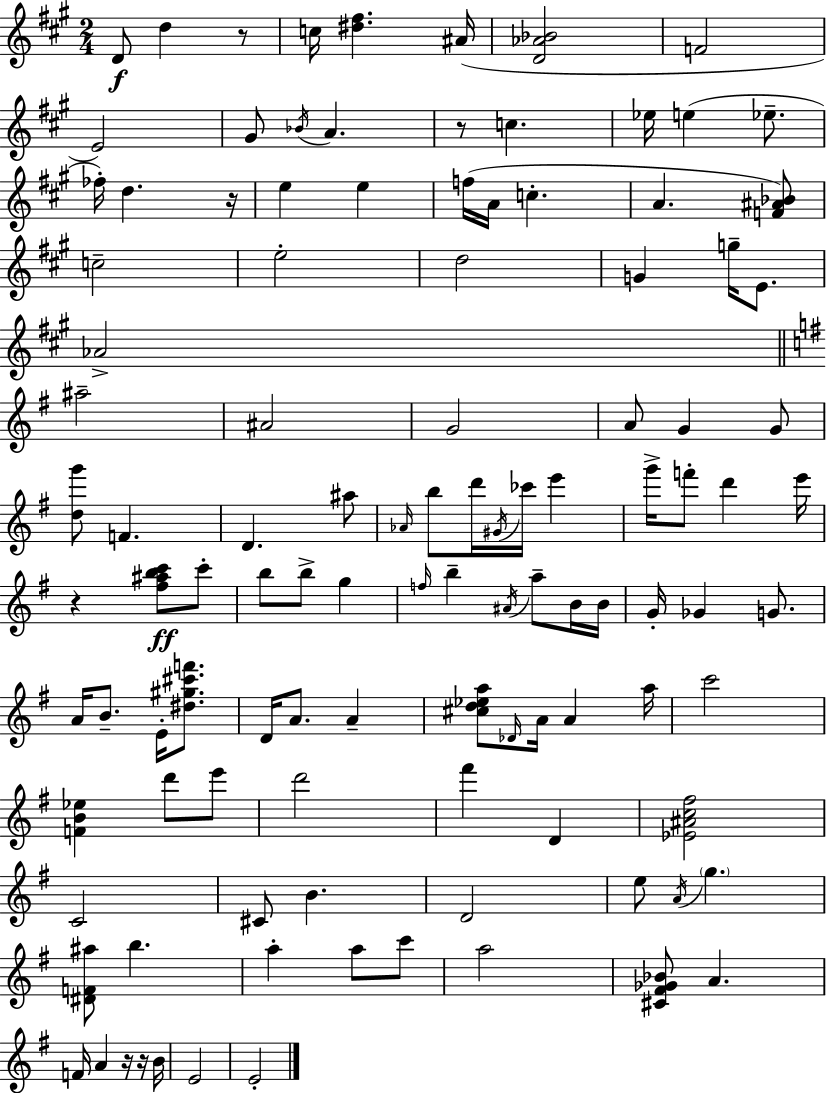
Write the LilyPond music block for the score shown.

{
  \clef treble
  \numericTimeSignature
  \time 2/4
  \key a \major
  d'8\f d''4 r8 | c''16 <dis'' fis''>4. ais'16( | <d' aes' bes'>2 | f'2 | \break e'2) | gis'8 \acciaccatura { bes'16 } a'4. | r8 c''4. | ees''16 e''4( ees''8.-- | \break fes''16-.) d''4. r16 | e''4 e''4 | f''16( a'16 c''4.-. | a'4. <f' ais' bes'>8) | \break c''2-- | e''2-. | d''2 | g'4 g''16-- e'8. | \break aes'2-> | \bar "||" \break \key g \major ais''2-- | ais'2 | g'2 | a'8 g'4 g'8 | \break <d'' g'''>8 f'4. | d'4. ais''8 | \grace { aes'16 } b''8 d'''16 \acciaccatura { gis'16 } ces'''16 e'''4 | g'''16-> f'''8-. d'''4 e'''16 | \break r4 <fis'' ais'' b'' c'''>8\ff c'''8-. | b''8 b''8-> g''4 | \grace { f''16 } b''4-- \acciaccatura { ais'16 } a''8-- b'16 b'16 | g'16-. ges'4 g'8. | \break a'16 b'8.-- e'16-. <dis'' gis'' cis''' f'''>8. | d'16 a'8. a'4-- | <cis'' d'' ees'' a''>8 \grace { des'16 } a'16 a'4 a''16 | c'''2 | \break <f' b' ees''>4 d'''8 e'''8 | d'''2 | fis'''4 d'4 | <ees' ais' c'' fis''>2 | \break c'2 | cis'8 b'4. | d'2 | e''8 \acciaccatura { a'16 } \parenthesize g''4. | \break <dis' f' ais''>8 b''4. | a''4-. a''8 c'''8 | a''2 | <cis' fis' ges' bes'>8 a'4. | \break f'16 a'4 r16 r16 b'16 | e'2 | e'2-. | \bar "|."
}